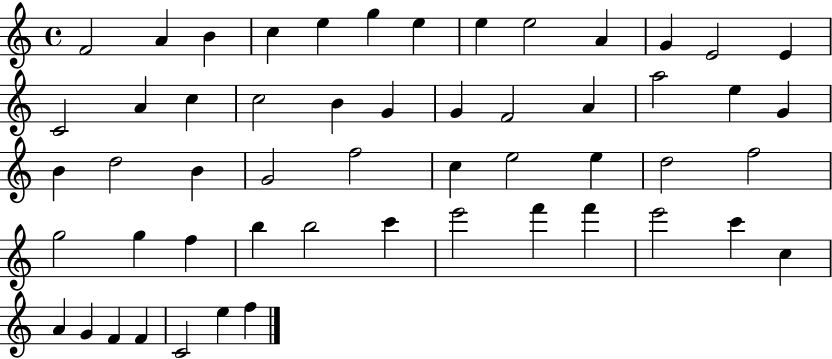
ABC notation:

X:1
T:
M:C
L:1/8
K:C
F4 A2 B2 | c2 e2 g2 e2 | e2 e4 A2 | G2 E4 E2 |
C4 A2 c2 | c4 B2 G2 | G2 F4 A2 | a4 e2 G2 |
B2 d4 B2 | G4 f4 | c2 e4 e2 | d4 f4 |
g4 g2 f2 | b2 b4 c'2 | e'4 f'2 f'2 | e'4 c'2 c2 |
A2 G2 F2 F2 | C4 e2 f2 |]